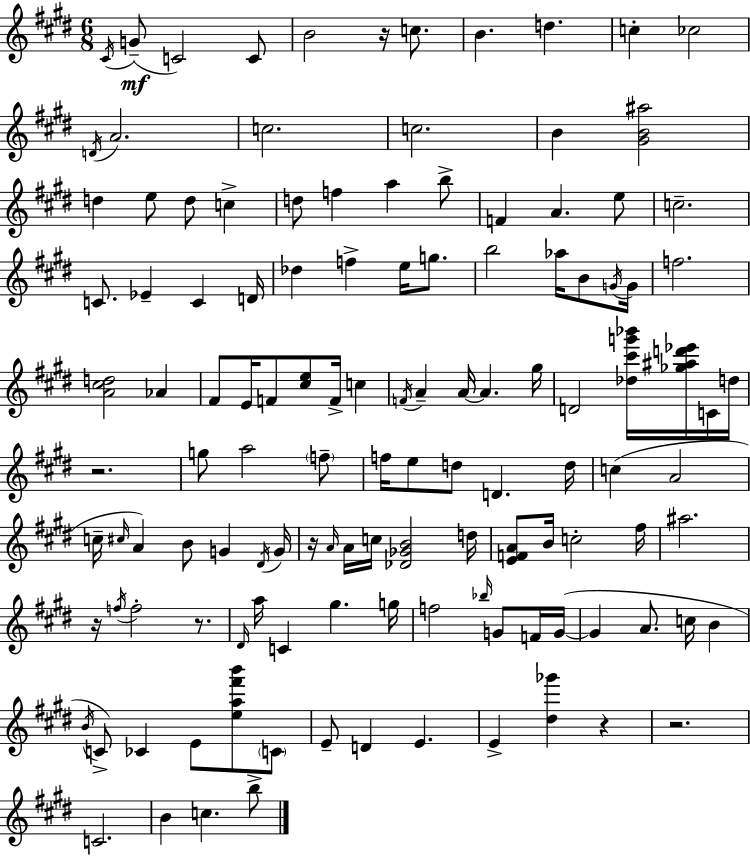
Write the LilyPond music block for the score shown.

{
  \clef treble
  \numericTimeSignature
  \time 6/8
  \key e \major
  \acciaccatura { cis'16 }(\mf g'8-- c'2) c'8 | b'2 r16 c''8. | b'4. d''4. | c''4-. ces''2 | \break \acciaccatura { d'16 } a'2. | c''2. | c''2. | b'4 <gis' b' ais''>2 | \break d''4 e''8 d''8 c''4-> | d''8 f''4 a''4 b''8-> | f'4 a'4. e''8 | c''2.-- | \break c'8. ees'4-- c'4 d'16 | des''4 f''4-> e''16 g''8. | b''2 aes''16 b'8 \acciaccatura { g'16 } g'16 | f''2. | \break <a' cis'' d''>2 aes'4 | fis'8 e'16 f'8 <cis'' e''>8 f'16-> c''4 | \acciaccatura { f'16 } a'4-- a'16~ a'4. gis''16 | d'2 <des'' cis''' g''' bes'''>16 <ges'' ais'' d''' ees'''>16 c'16 d''16 | \break r2. | g''8 a''2 \parenthesize f''8-- | f''16 e''8 d''8 d'4. d''16 | c''4( a'2 | \break c''16-- \grace { cis''16 }) a'4 b'8 g'4 \acciaccatura { dis'16 } g'16 | r16 \grace { a'16 } a'16 c''16 <des' ges' b'>2 d''16 | <e' f' a'>8 b'16 c''2-. fis''16 | ais''2. | \break r16 \acciaccatura { f''16 } f''2-. r8. | \grace { dis'16 } a''16 c'4 gis''4. g''16 | f''2 \grace { bes''16 } g'8 f'16 g'16~( | g'4 a'8. c''16 b'4 | \break \acciaccatura { b'16 }) c'8-> ces'4 e'8 <e'' a'' fis''' b'''>8 \parenthesize c'8 | e'8-- d'4 e'4. | e'4-> <dis'' ges'''>4 r4 | r2. | \break c'2. | b'4 c''4. b''8-> | \bar "|."
}